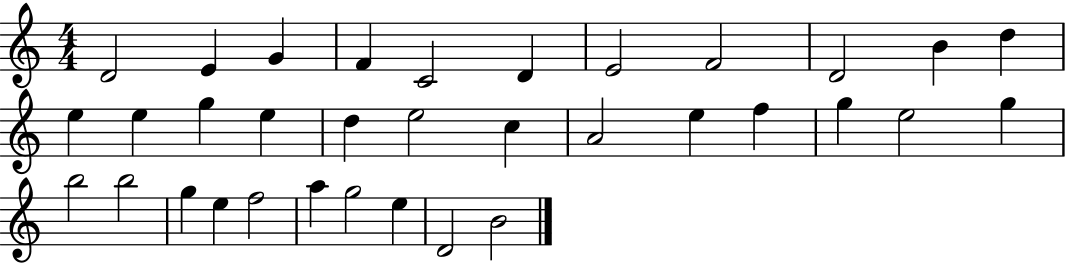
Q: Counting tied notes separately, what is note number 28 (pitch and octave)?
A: E5